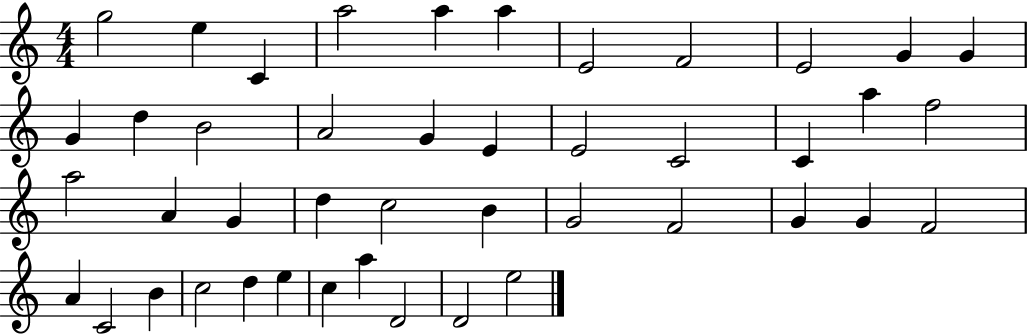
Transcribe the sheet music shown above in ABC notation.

X:1
T:
M:4/4
L:1/8
K:C
g4 e2 C2 | a4 a2 a2 | E4 F4 | E4 G2 G2 |
G2 d2 B4 | A4 G2 E2 | E4 C4 | C2 a2 f4 |
a4 A2 G2 | d2 c4 B2 | G4 F4 | G2 G2 F4 |
A2 C4 B2 | c4 d2 e2 | c2 a2 D4 | D4 e4 |]